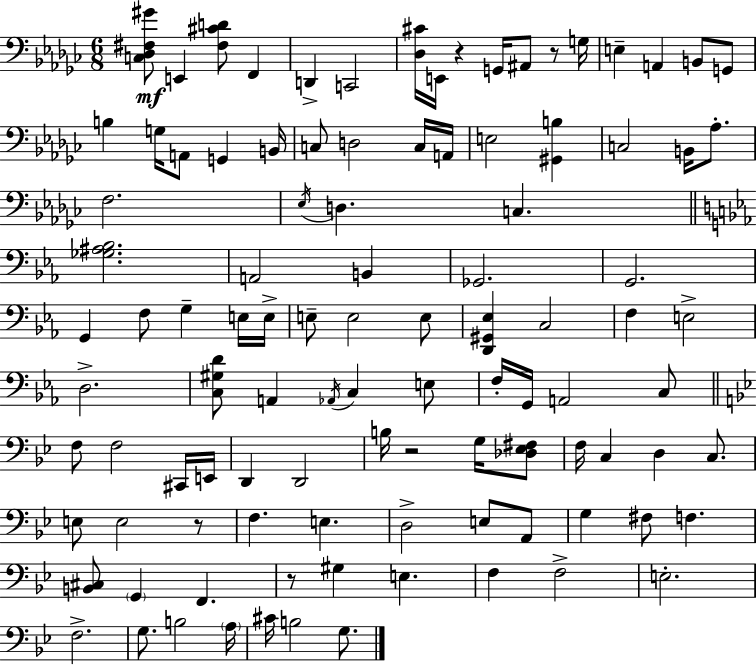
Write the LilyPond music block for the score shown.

{
  \clef bass
  \numericTimeSignature
  \time 6/8
  \key ees \minor
  <c des fis gis'>8\mf e,4 <fis cis' d'>8 f,4 | d,4-> c,2 | <des cis'>16 e,16 r4 g,16 ais,8 r8 g16 | e4-- a,4 b,8 g,8 | \break b4 g16 a,8 g,4 b,16 | c8 d2 c16 a,16 | e2 <gis, b>4 | c2 b,16 aes8.-. | \break f2. | \acciaccatura { ees16 } d4. c4. | \bar "||" \break \key ees \major <ges ais bes>2. | a,2 b,4 | ges,2. | g,2. | \break g,4 f8 g4-- e16 e16-> | e8-- e2 e8 | <d, gis, ees>4 c2 | f4 e2-> | \break d2.-> | <c gis d'>8 a,4 \acciaccatura { aes,16 } c4 e8 | f16-. g,16 a,2 c8 | \bar "||" \break \key bes \major f8 f2 cis,16 e,16 | d,4 d,2 | b16 r2 g16 <des ees fis>8 | f16 c4 d4 c8. | \break e8 e2 r8 | f4. e4. | d2-> e8 a,8 | g4 fis8 f4. | \break <b, cis>8 \parenthesize g,4 f,4. | r8 gis4 e4. | f4 f2-> | e2.-. | \break f2.-> | g8. b2 \parenthesize a16 | cis'16 b2 g8. | \bar "|."
}